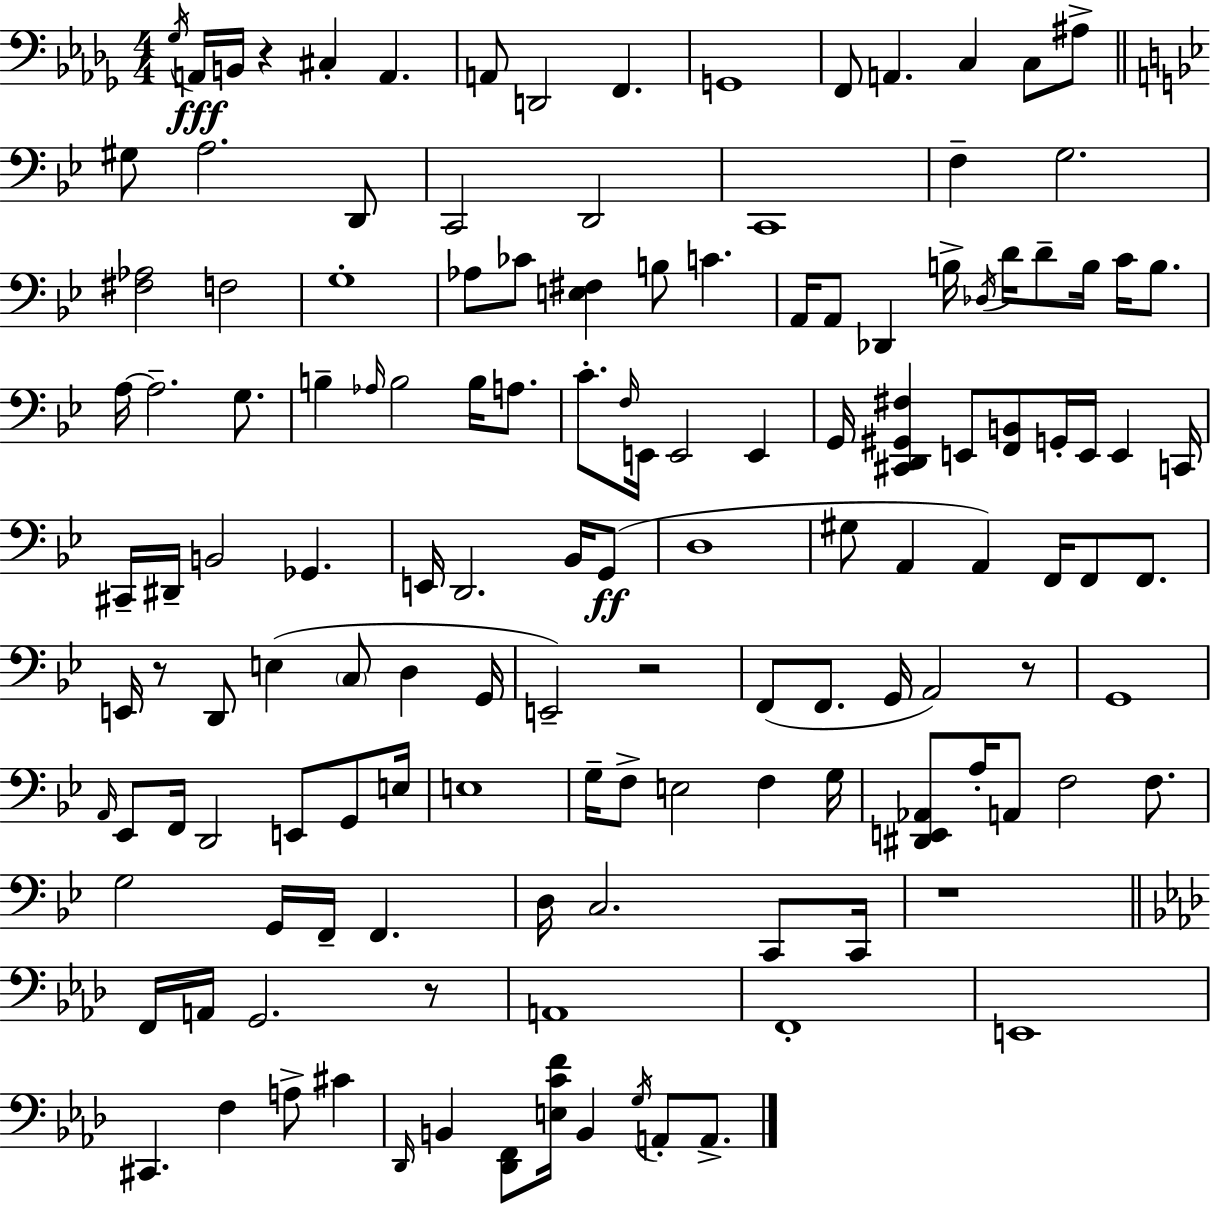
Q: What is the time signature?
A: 4/4